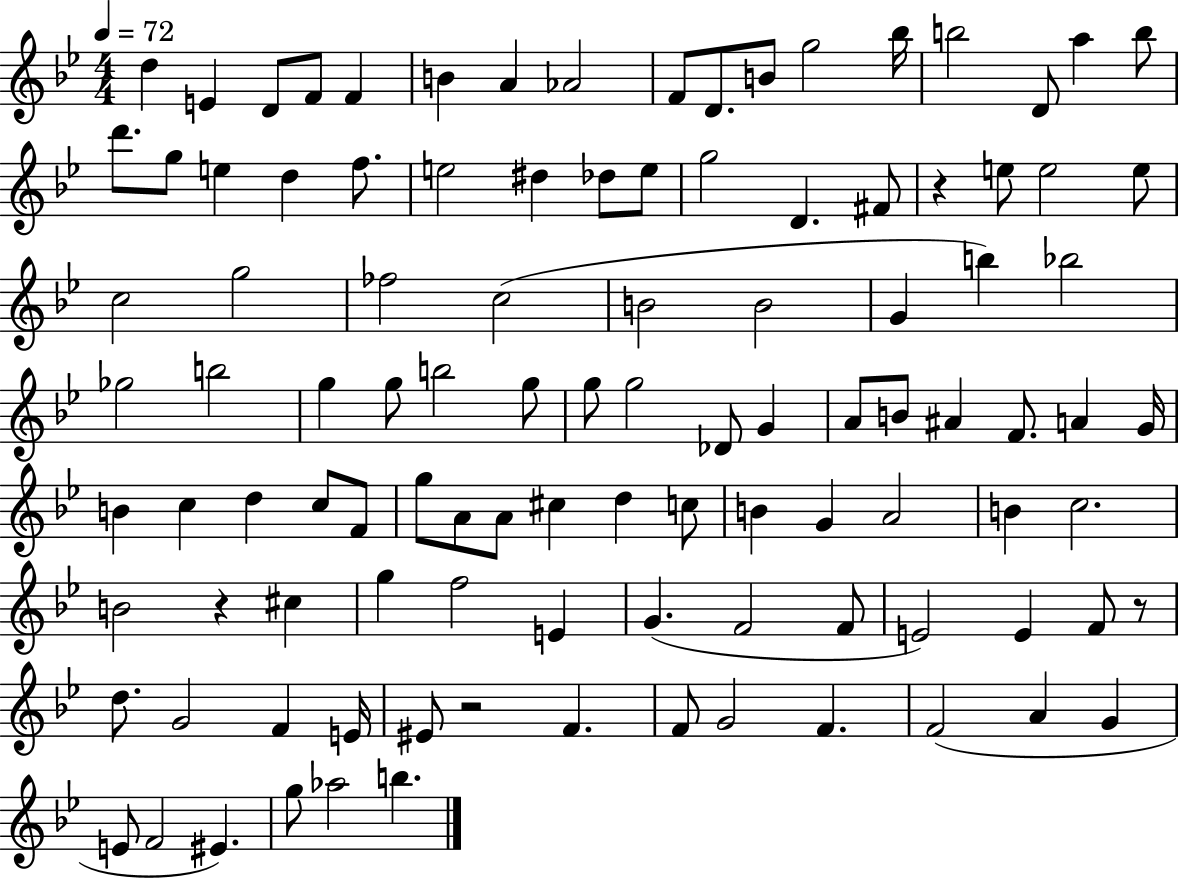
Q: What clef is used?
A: treble